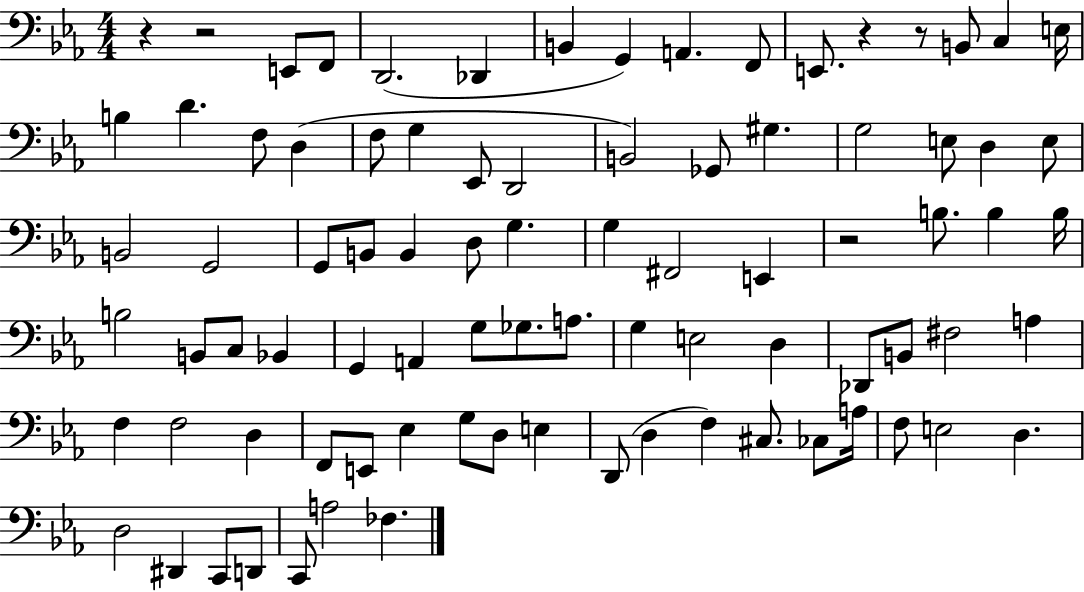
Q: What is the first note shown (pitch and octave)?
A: E2